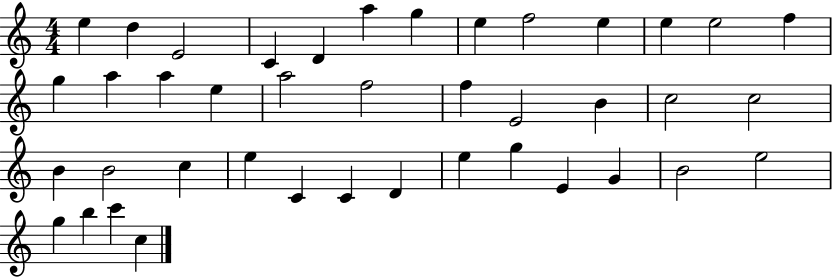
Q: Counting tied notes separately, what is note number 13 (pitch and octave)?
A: F5